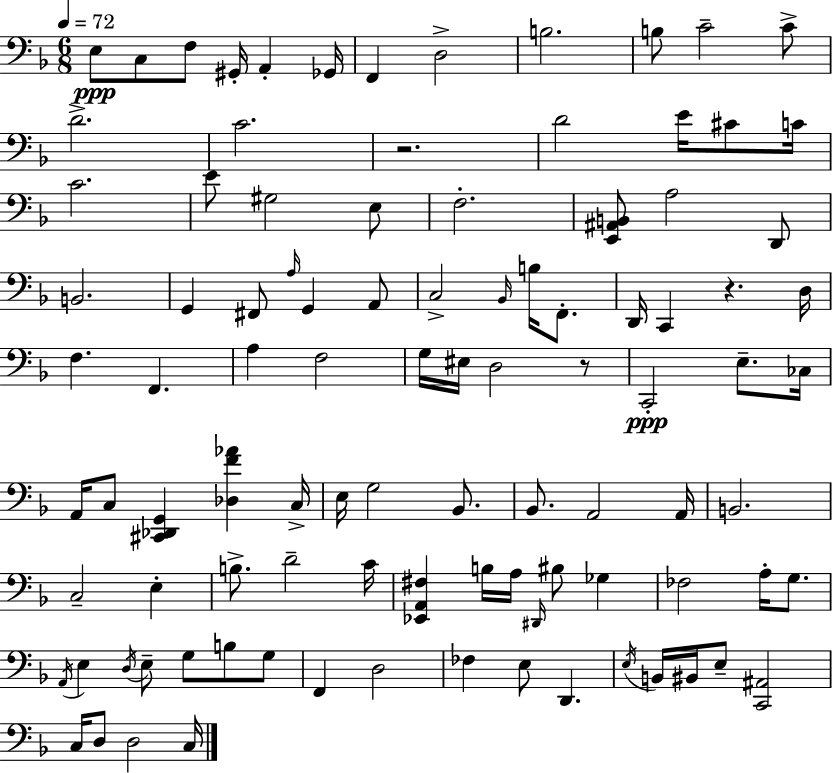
{
  \clef bass
  \numericTimeSignature
  \time 6/8
  \key f \major
  \tempo 4 = 72
  e8\ppp c8 f8 gis,16-. a,4-. ges,16 | f,4 d2-> | b2. | b8 c'2-- c'8-> | \break d'2.-> | c'2. | r2. | d'2 e'16 cis'8 c'16 | \break c'2. | e'8 gis2 e8 | f2.-. | <e, ais, b,>8 a2 d,8 | \break b,2. | g,4 fis,8 \grace { a16 } g,4 a,8 | c2-> \grace { bes,16 } b16 f,8.-. | d,16 c,4 r4. d16 | \break f4. f,4. | a4 f2 | g16 eis16 d2 r8 | c,2-.\ppp e8.-- ces16 | \break a,16 c8 <cis, des, g,>4 <des f' aes'>4 c16-> | e16 g2 bes,8. | bes,8. a,2 a,16 | b,2. | \break c2-- e4-. | b8.-> d'2-- c'16 | <ees, a, fis>4 b16 a16 \grace { dis,16 } bis8 ges4 | fes2 a16-. g8. | \break \acciaccatura { a,16 } e4 \acciaccatura { d16 } e8-- g8 b8 g8 | f,4 d2 | fes4 e8 d,4. | \acciaccatura { e16 } b,16 bis,16 e8-- <c, ais,>2 | \break c16 d8 d2 c16 | \bar "|."
}